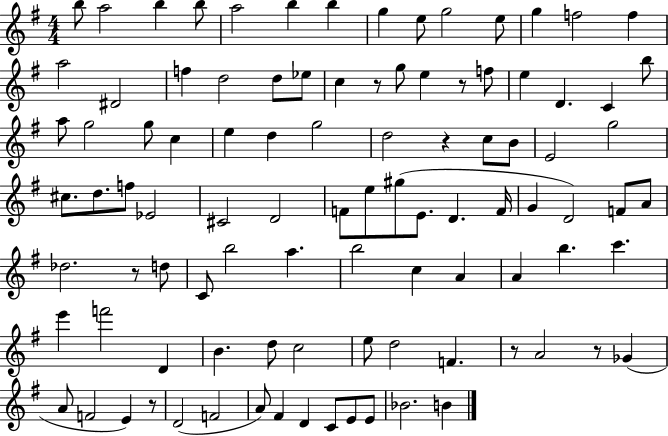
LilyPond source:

{
  \clef treble
  \numericTimeSignature
  \time 4/4
  \key g \major
  b''8 a''2 b''4 b''8 | a''2 b''4 b''4 | g''4 e''8 g''2 e''8 | g''4 f''2 f''4 | \break a''2 dis'2 | f''4 d''2 d''8 ees''8 | c''4 r8 g''8 e''4 r8 f''8 | e''4 d'4. c'4 b''8 | \break a''8 g''2 g''8 c''4 | e''4 d''4 g''2 | d''2 r4 c''8 b'8 | e'2 g''2 | \break cis''8. d''8. f''8 ees'2 | cis'2 d'2 | f'8 e''8 gis''8( e'8. d'4. f'16 | g'4 d'2) f'8 a'8 | \break des''2. r8 d''8 | c'8 b''2 a''4. | b''2 c''4 a'4 | a'4 b''4. c'''4. | \break e'''4 f'''2 d'4 | b'4. d''8 c''2 | e''8 d''2 f'4. | r8 a'2 r8 ges'4( | \break a'8 f'2 e'4) r8 | d'2( f'2 | a'8) fis'4 d'4 c'8 e'8 e'8 | bes'2. b'4 | \break \bar "|."
}